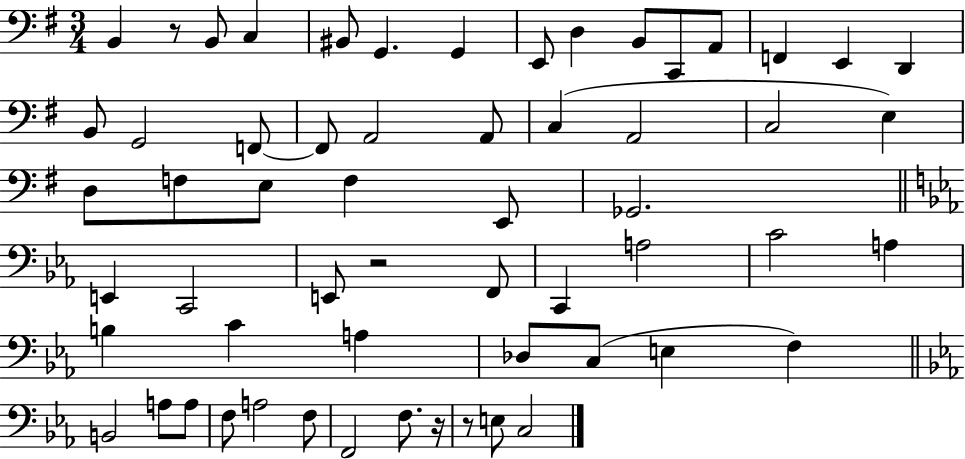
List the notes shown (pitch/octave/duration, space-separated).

B2/q R/e B2/e C3/q B#2/e G2/q. G2/q E2/e D3/q B2/e C2/e A2/e F2/q E2/q D2/q B2/e G2/h F2/e F2/e A2/h A2/e C3/q A2/h C3/h E3/q D3/e F3/e E3/e F3/q E2/e Gb2/h. E2/q C2/h E2/e R/h F2/e C2/q A3/h C4/h A3/q B3/q C4/q A3/q Db3/e C3/e E3/q F3/q B2/h A3/e A3/e F3/e A3/h F3/e F2/h F3/e. R/s R/e E3/e C3/h